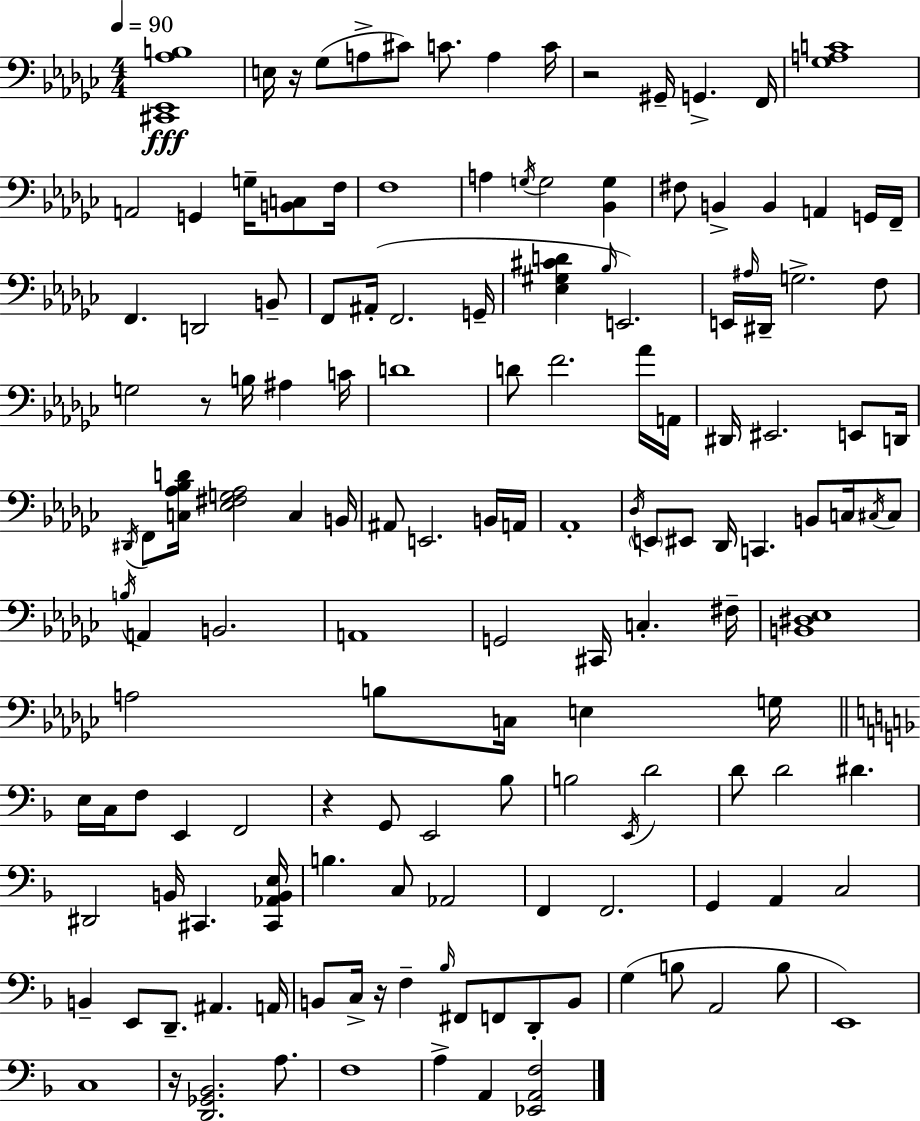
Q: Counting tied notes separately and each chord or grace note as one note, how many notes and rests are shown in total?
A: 147